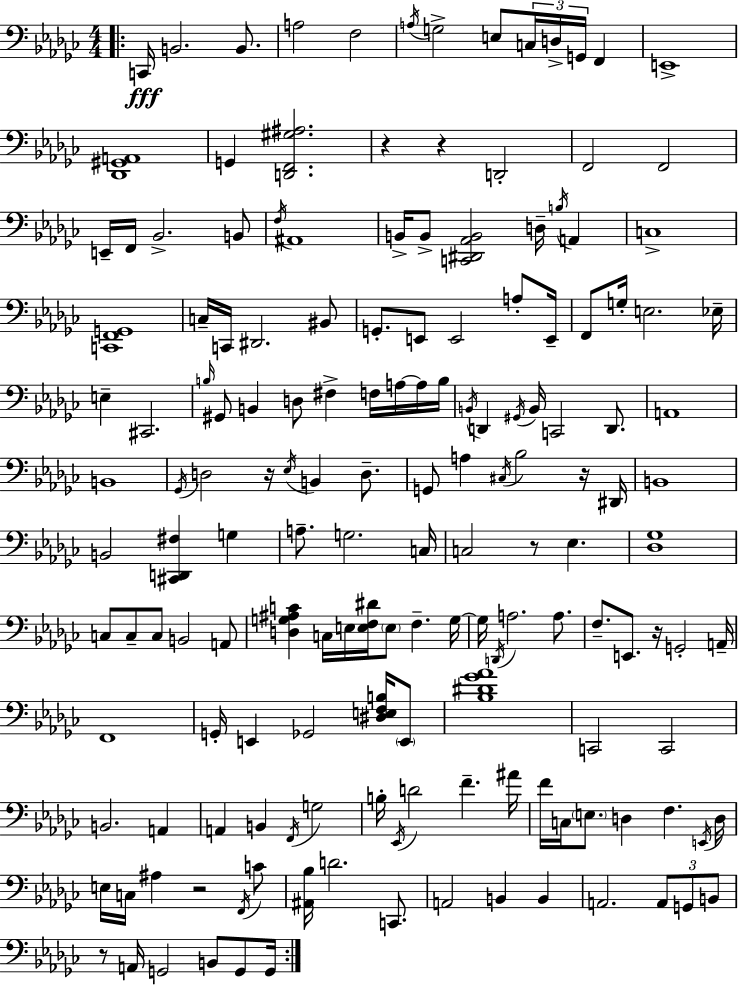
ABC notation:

X:1
T:
M:4/4
L:1/8
K:Ebm clef=bass
|: !fff!=C,,/2 =B,,6 =B,,3/2 | =A,4 F,4 | {/=A,/2} !accent!=G,4 =E, (3=C,/2 !accent!=D,/2 =G,,/2 F,,2 | !accent!=E,,8 |
[D,,^G,,=A,,]8 | =G,,2 [=D,,F,,^G,^A,]6 | z2 z2 .=D,,4 | F,,4 F,,4 |
!tenuto!=E,,/2 F,,/2 !accent!B,,6 =B,, | {/F,/2} ^A,,8 | !accent!=B,,/2 !accent!=B,, [=C,,^D,,A,,=B,,]4 !tenuto!=D,/2 {/=B,/2} =A,,2 | !accent!=C,8 |
[=C,,F,,=G,,]8 | !tenuto!=C,/2 =C,,/2 ^D,,6 ^B,, | .=G,,3/2 =E,, =E,,4 .=A, !tenuto!=E,,/2 | F,, .=G,/2 =E,6 !tenuto!_E,/2 |
!tenuto!=E,2 ^C,,6 | {=B,/2} ^G,, =B,,2 =D, !accent!^F,2 =F,/2 =A,/2- =A,/2 =B,/2 | {/=B,,/2} =D,,2 {/^G,,/2} =B,,/2 =C,,4 =D,,3/2 | =A,,8 |
=B,,8 | {/G,,/2} =D,4 z/2 {/E,/2} =B,,2 !tenuto!=D,3/2 | =G,, =A,2 {/^C,/2} B,4 z/2 ^D,,/2 | =B,,8 |
=B,,4 [^C,,=D,,^F,]2 =G,2 | !tenuto!=A,3/2 =G,6 =C,/2 | =C,4 z E,3 | [D,G,]8 |
=C, !tenuto!=C, =C, =B,,4 =A,, | [=D,=G,^A,=C]2 =C,/2 =E,/2 [=E,F,^D]/2 =E, !tenuto!F,3 =G,/2- | =G,/2 {/=D,,/2} =A,6 =A,3/2 | !tenuto!F,3/2 =E,,3/2 z/2 .=G,,4 !tenuto!=A,,/2 |
F,,8 | .=G,,/2 =E,,2 _G,,4 [^D,=E,F,=B,]/2 =E,, | [B,^DGA]8 | =C,,4 =C,,4 |
=B,,6 =A,,2 | =A,,2 =B,,2 {/F,,/2} =G,4 | .=B,/2 {/E,,/2} =D4 !tenuto!F3 ^A/2 | F/2 =C,/2 =E,3/2 =D,2 F,3 {/=E,,/2} =D,/2 |
=E,/2 =C,/2 ^A,2 z4 {/F,,/2} =C | [^A,,B,]/2 =D6 =C,,3/2 | =A,,4 =B,,2 =B,,2 | =A,,6 (3=A,, =G,, =B,, |
z =A,,/2 =G,,4 =B,, =G,, =G,,/2 :|